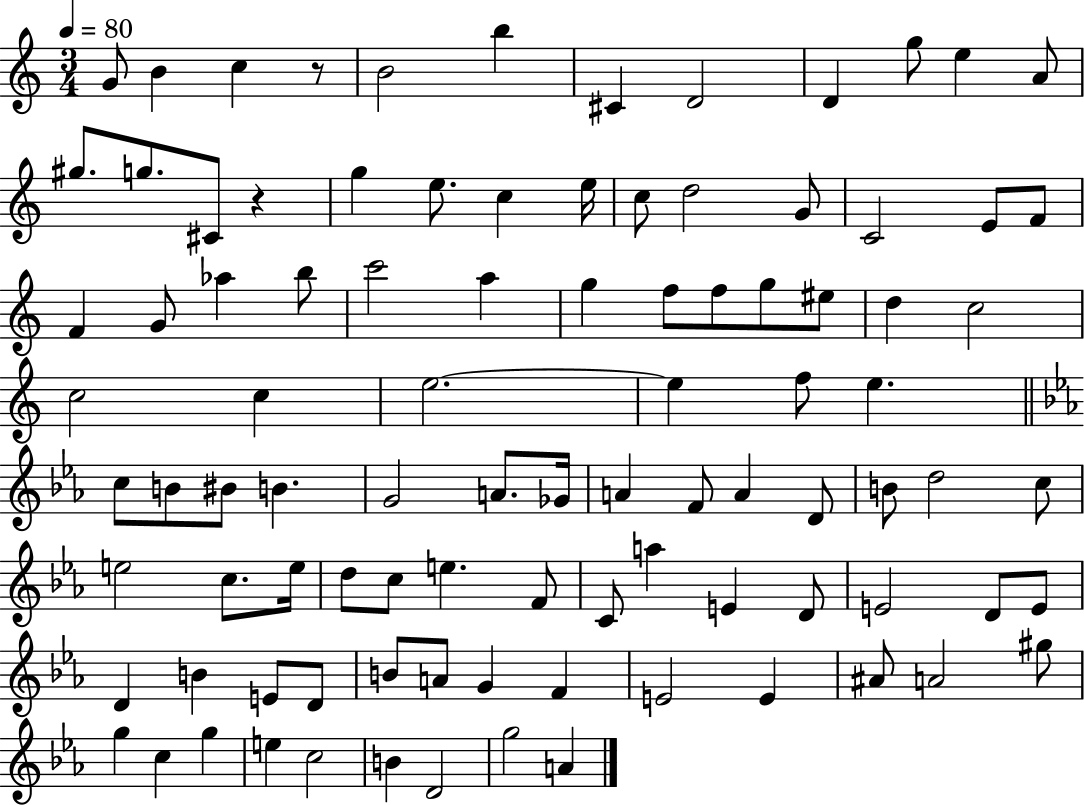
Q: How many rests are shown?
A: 2